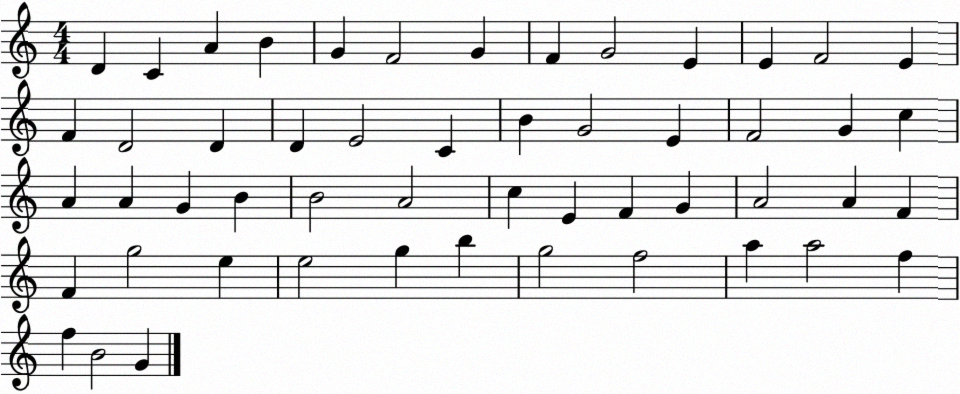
X:1
T:
M:4/4
L:1/8
K:C
D2 C2 A2 B2 | G2 F4 G2 | F2 G4 E2 | E2 F4 E2 |
F2 D4 D2 | D2 E4 C2 | B2 G4 E2 | F4 G2 c2 |
A2 A2 G2 B2 | B4 A4 | c2 E2 F2 G2 | A4 A2 F2 |
F2 g4 e2 | e4 g2 b2 | g4 f4 | a2 a4 f2 |
f2 B4 G2 |]